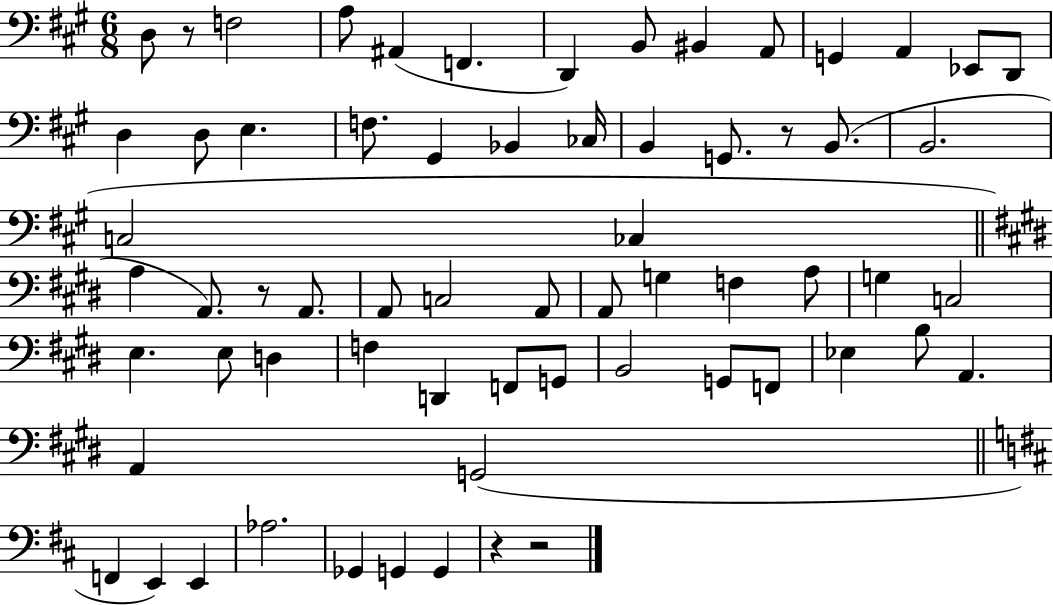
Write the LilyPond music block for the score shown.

{
  \clef bass
  \numericTimeSignature
  \time 6/8
  \key a \major
  d8 r8 f2 | a8 ais,4( f,4. | d,4) b,8 bis,4 a,8 | g,4 a,4 ees,8 d,8 | \break d4 d8 e4. | f8. gis,4 bes,4 ces16 | b,4 g,8. r8 b,8.( | b,2. | \break c2 ces4 | \bar "||" \break \key e \major a4 a,8.) r8 a,8. | a,8 c2 a,8 | a,8 g4 f4 a8 | g4 c2 | \break e4. e8 d4 | f4 d,4 f,8 g,8 | b,2 g,8 f,8 | ees4 b8 a,4. | \break a,4 g,2( | \bar "||" \break \key b \minor f,4 e,4) e,4 | aes2. | ges,4 g,4 g,4 | r4 r2 | \break \bar "|."
}